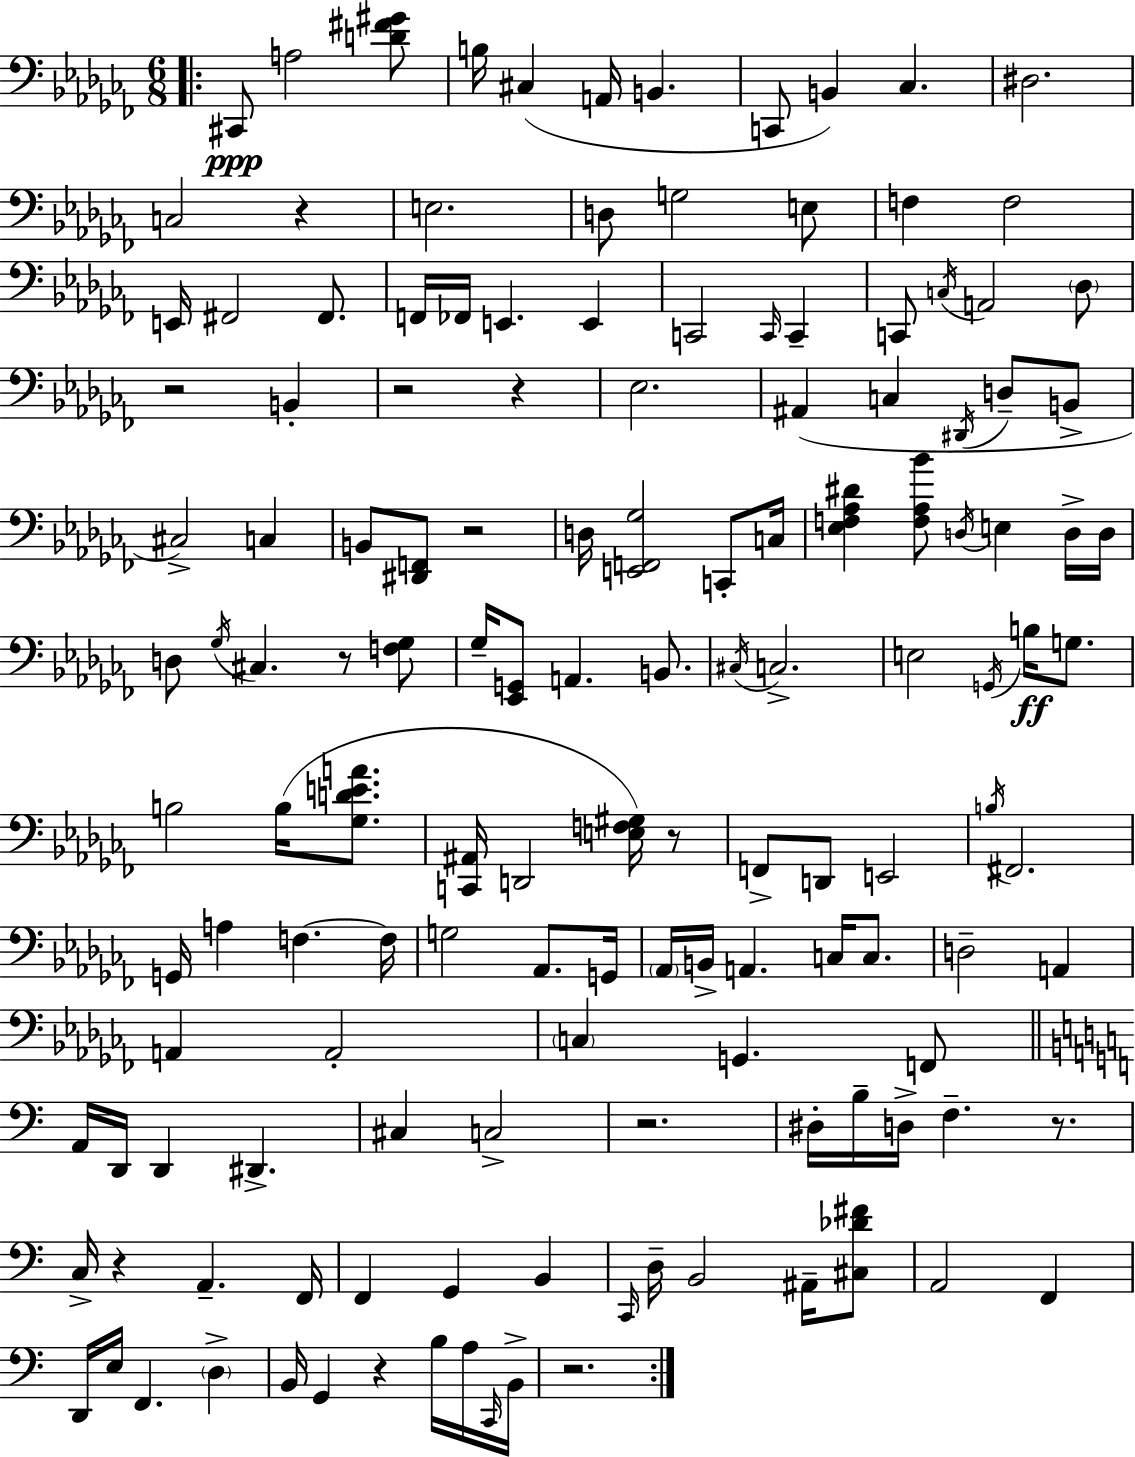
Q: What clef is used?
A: bass